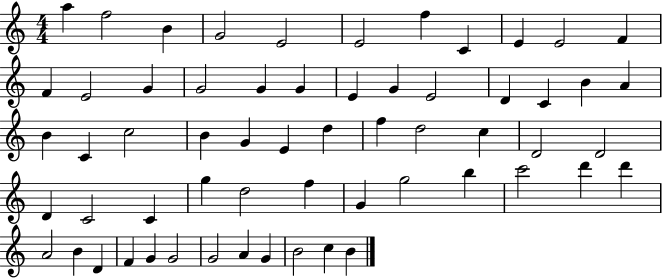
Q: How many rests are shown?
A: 0